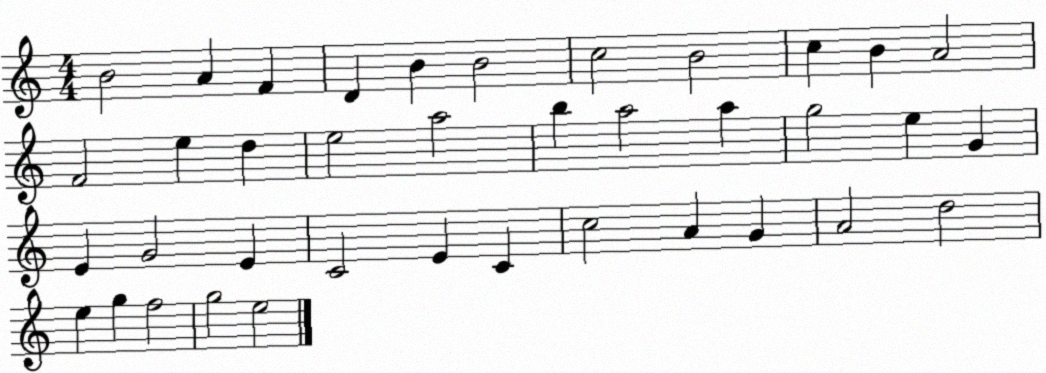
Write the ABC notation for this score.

X:1
T:
M:4/4
L:1/8
K:C
B4 A2 F2 | D2 B2 B4 | c4 B4 | c2 B2 A4 |
F4 e2 d2 | e4 a4 | b2 a4 a2 | g4 e2 G2 |
E2 G4 E2 | C4 E2 C2 | c4 A2 G2 | A4 d4 |
e2 g2 f4 | g4 e4 |]